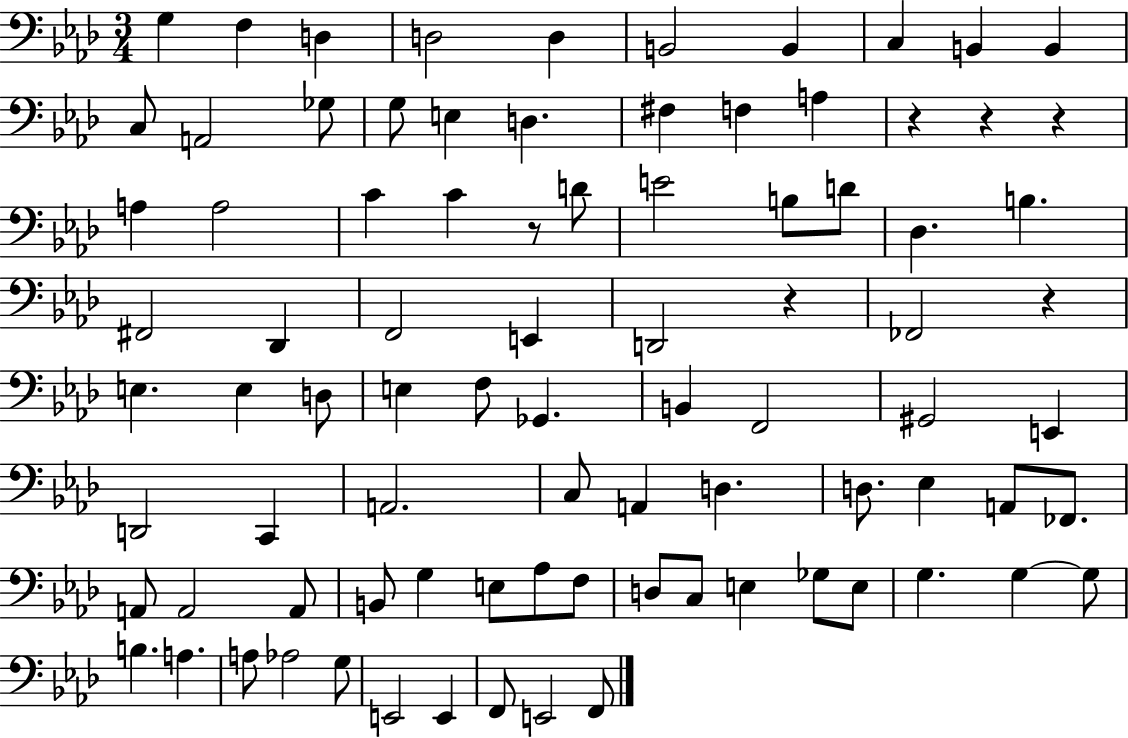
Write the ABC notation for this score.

X:1
T:
M:3/4
L:1/8
K:Ab clef=bass
G,2 F,2 =D,2 | =D,4 =D,2 | =B,,4 =B,,2 | C,2 =B,,2 =B,,2 |
C, =A,,4 _G, | G, =E,2 =D,3 | ^F,2 =F,2 =A,2 | z2 z2 z2 |
=A,2 =A,4 | C2 C2 z =D | =E4 =B, =D | D,3 =B,3 |
^F,,4 D,,2 | F,,4 =E,,2 | =D,,4 z2 | _F,,4 z2 |
=E,3 =E,2 =D, | =E,2 F, _G,,3 | =B,,2 F,,4 | ^G,,4 =E,,2 |
=D,,4 C,,2 | =A,,6 | C, =A,,2 =D,3 | =D,3/2 E,2 =A,, _F,,3/2 |
=A,, =A,,4 =A,, | =B,, G,2 =E, A, F, | =D, C, =E,2 _G, =E, | G,3 G,2- G, |
=B,3 =A,3 | =A, _A,4 G, | =E,,4 =E,,2 | F,, =E,,4 F,, |]